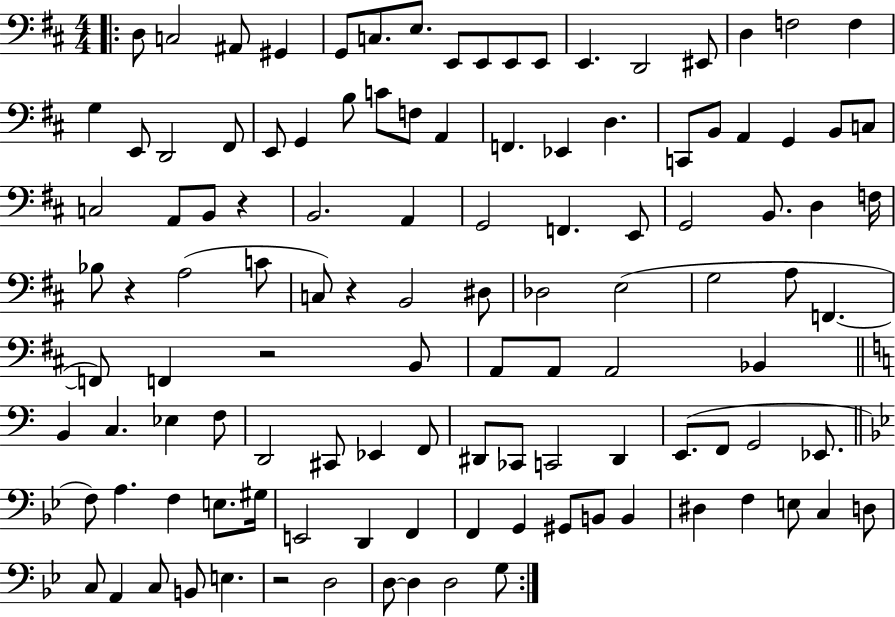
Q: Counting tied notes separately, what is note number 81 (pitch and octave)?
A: G2